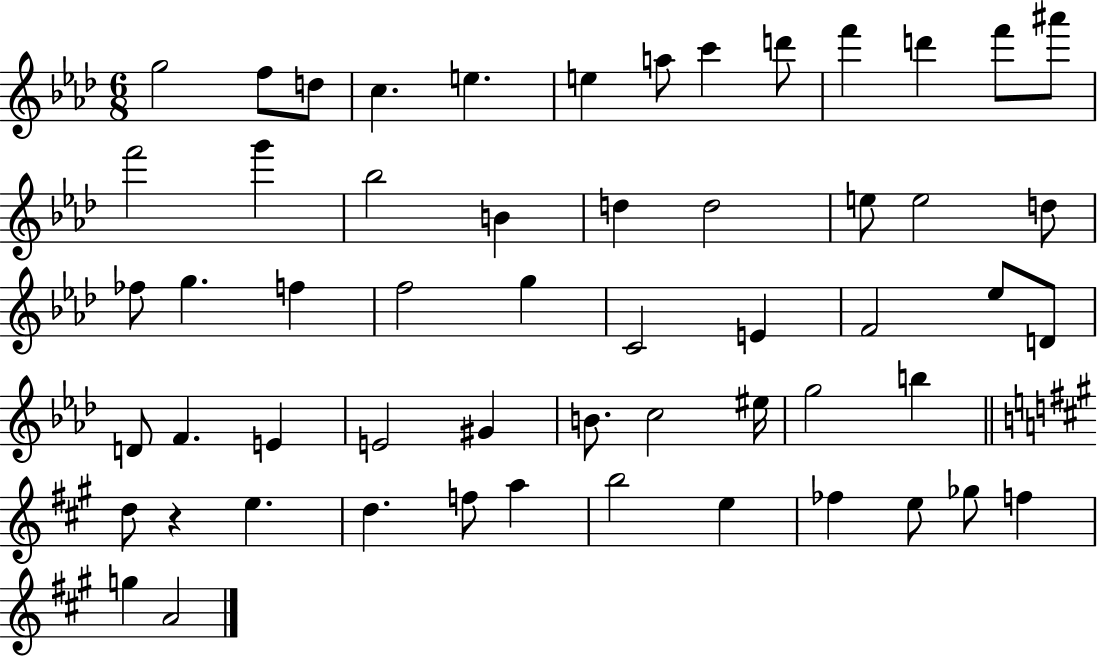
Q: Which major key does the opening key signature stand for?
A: Ab major